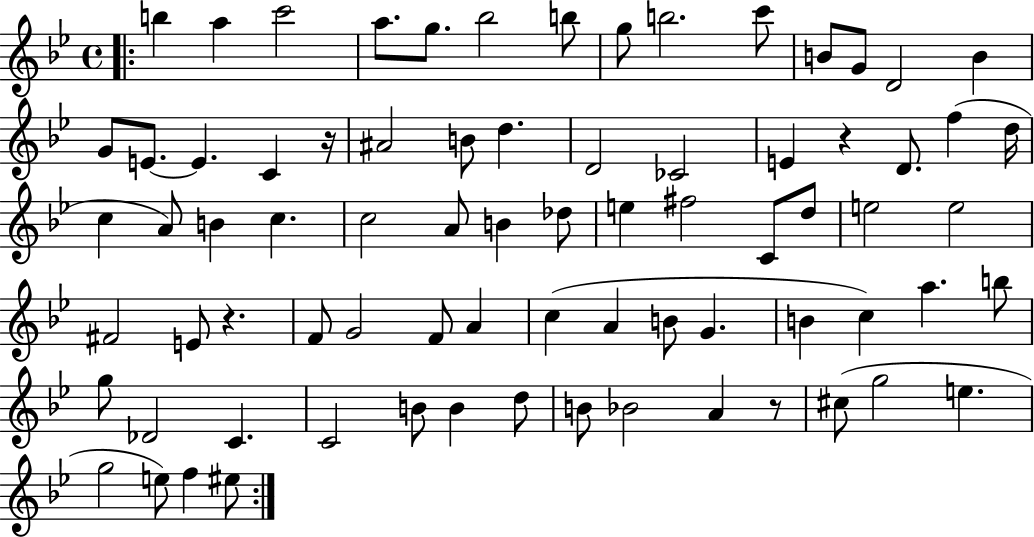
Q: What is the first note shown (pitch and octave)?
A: B5